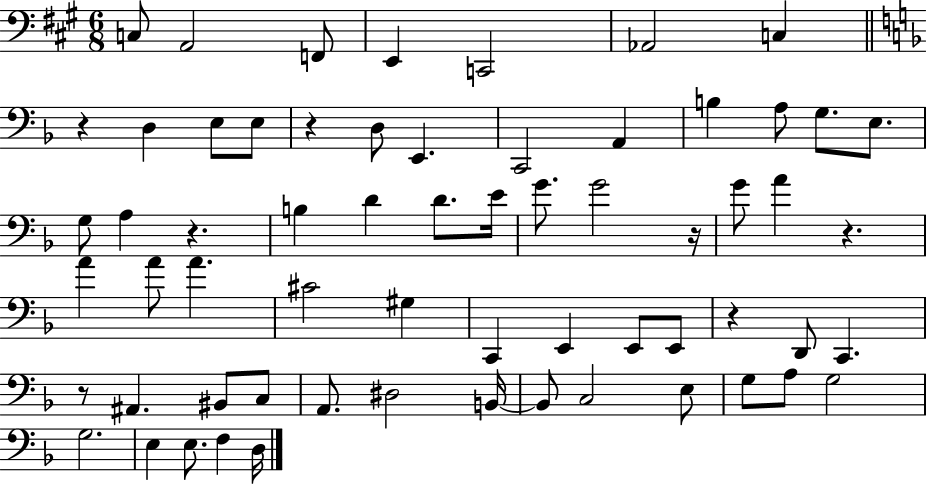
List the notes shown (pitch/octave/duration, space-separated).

C3/e A2/h F2/e E2/q C2/h Ab2/h C3/q R/q D3/q E3/e E3/e R/q D3/e E2/q. C2/h A2/q B3/q A3/e G3/e. E3/e. G3/e A3/q R/q. B3/q D4/q D4/e. E4/s G4/e. G4/h R/s G4/e A4/q R/q. A4/q A4/e A4/q. C#4/h G#3/q C2/q E2/q E2/e E2/e R/q D2/e C2/q. R/e A#2/q. B#2/e C3/e A2/e. D#3/h B2/s B2/e C3/h E3/e G3/e A3/e G3/h G3/h. E3/q E3/e. F3/q D3/s